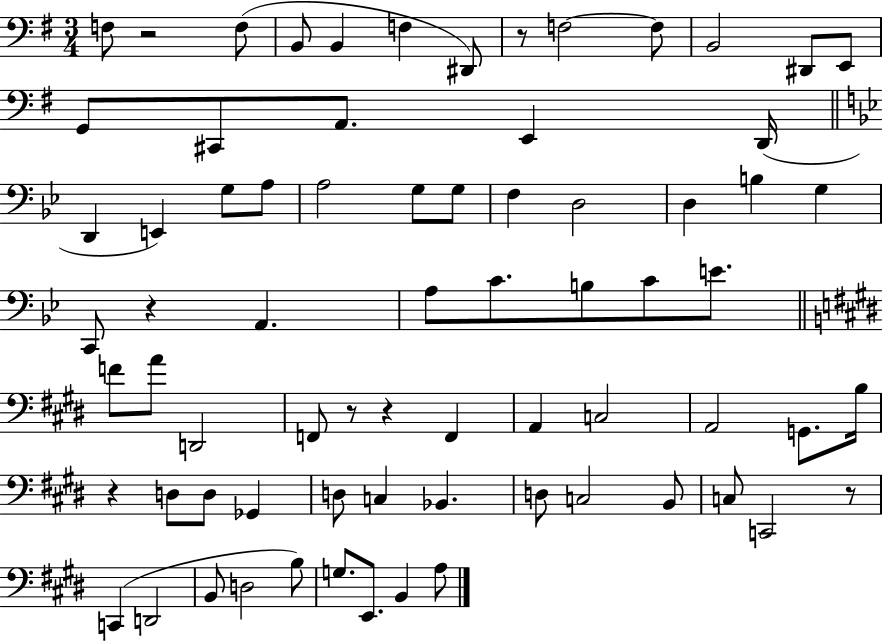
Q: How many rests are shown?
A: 7